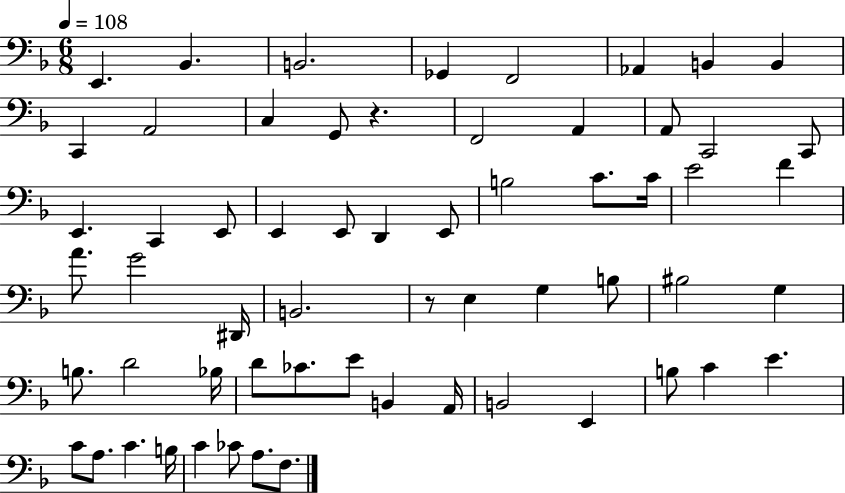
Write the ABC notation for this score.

X:1
T:
M:6/8
L:1/8
Q:1/4=108
K:F clef=bass
E,,3 B,,3 | =B,,6 | _G,,2 F,,4 | _A,,2 =B,,2 =B,,2 |
C,,2 A,,4 | C,2 G,, z3 | F,,4 A,,2 | A,, C,,4 C,, |
E,,3 C,,2 E,, | E,,2 E,, D,,2 E,, | =B,4 C3/2 C/2 | E4 F2 |
A3/2 G4 ^D,,/2 | =B,,6 | z E,2 G,2 =B, | ^B,4 G,2 |
=B,3/2 D4 _B,/2 | D _C3/2 E =B,,2 A,,/2 | =B,,4 E,,2 | =B, C2 E3 |
C A,3/2 C3 =B,/2 | C2 _C A,3/2 F,3/2 |]